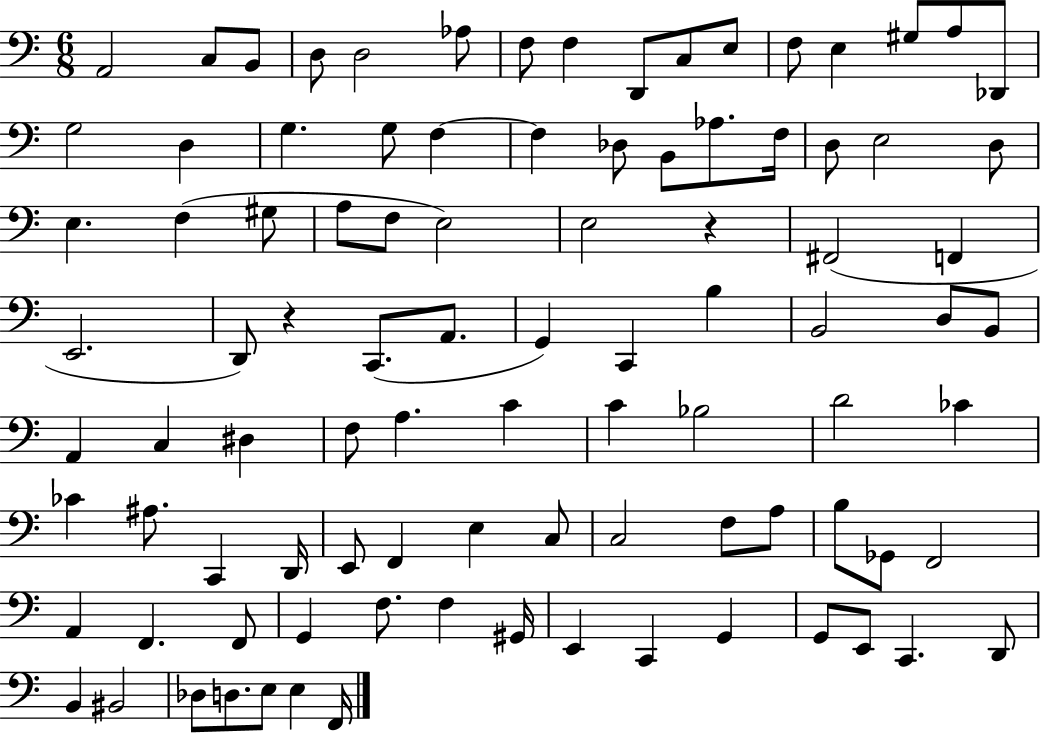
X:1
T:
M:6/8
L:1/8
K:C clef=bass
A,,4 C, B,, | D, D,4 _A, | F, F,2 D,, C, E, | F, E,2 ^G, A, _D,, |
G,4 D,2 | G,3 G, F,2- | F,2 _D, B,, _A,3/2 F,/2 | D, E,4 D, |
E,3 (F,2 ^G, | A, F, E,4) | E,4 z2 | (^F,,4 =F,,2 |
E,,6 | D,,) z2 (C,,3/2 A,,3/2 | G,,2) C,,2 B,2 | B,,4 D, B,, |
A,,2 C,2 ^D,2 | F, A,3 C2 | C2 _B,4 | D4 _C2 |
_C2 ^A,3/2 =C,,2 D,,/2 | E,, F,,2 E,2 C, | C,4 F, A, | B, _G,, F,,4 |
A,,2 F,,3 F,, | G,,2 F,3/2 F,2 ^G,,/2 | E,,2 C,,2 G,,2 | G,, E,, C,,3 D,, |
B,,2 ^B,,4 | _D, =D,3/2 E, E,2 F,,/2 |]